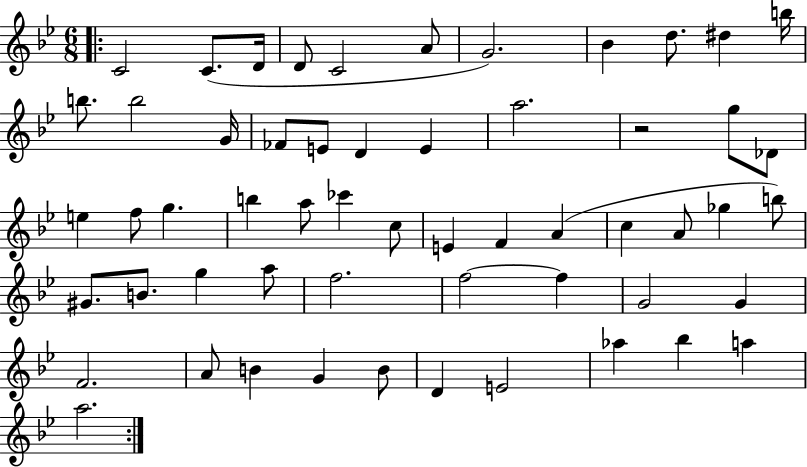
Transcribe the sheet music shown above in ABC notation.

X:1
T:
M:6/8
L:1/8
K:Bb
|: C4 (C3/2 D/2 | D C4 A | G6) | B2 d3/2 ^d2 =b/2 |
=b3/2 =b4 G/2 | _F =E D2 =E2 | a6 | z4 g _D |
=e2 f g3 | =b2 a _c'2 =c | =E2 F2 (A2 | c2 A _g2 =b) |
^G3/2 =B3/2 =g2 a | f6 | f4- f2 | G4 G2 |
F6 | A =B2 G2 =B | D2 =E4 | _a2 b2 =a2 |
a6 :|